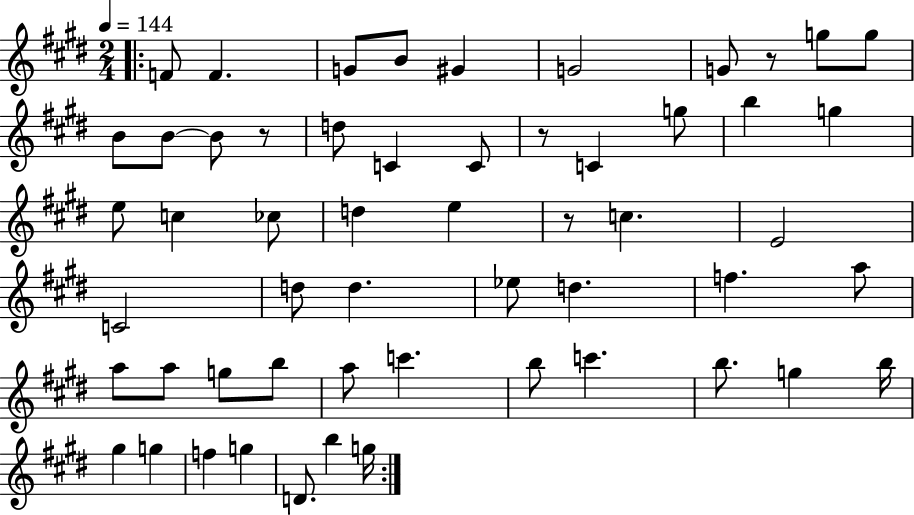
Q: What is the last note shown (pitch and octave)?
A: G5